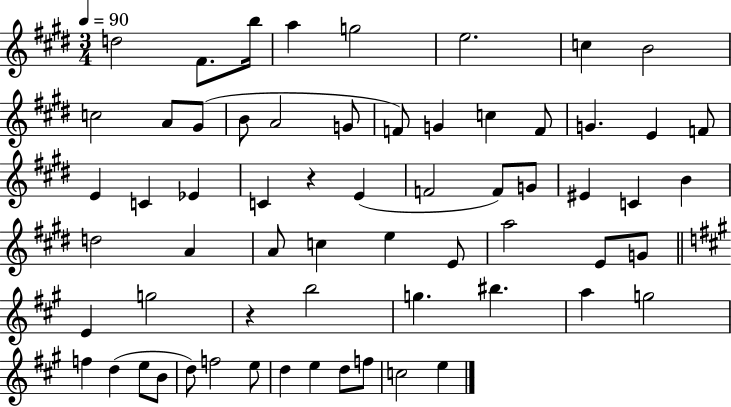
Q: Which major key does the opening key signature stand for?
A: E major